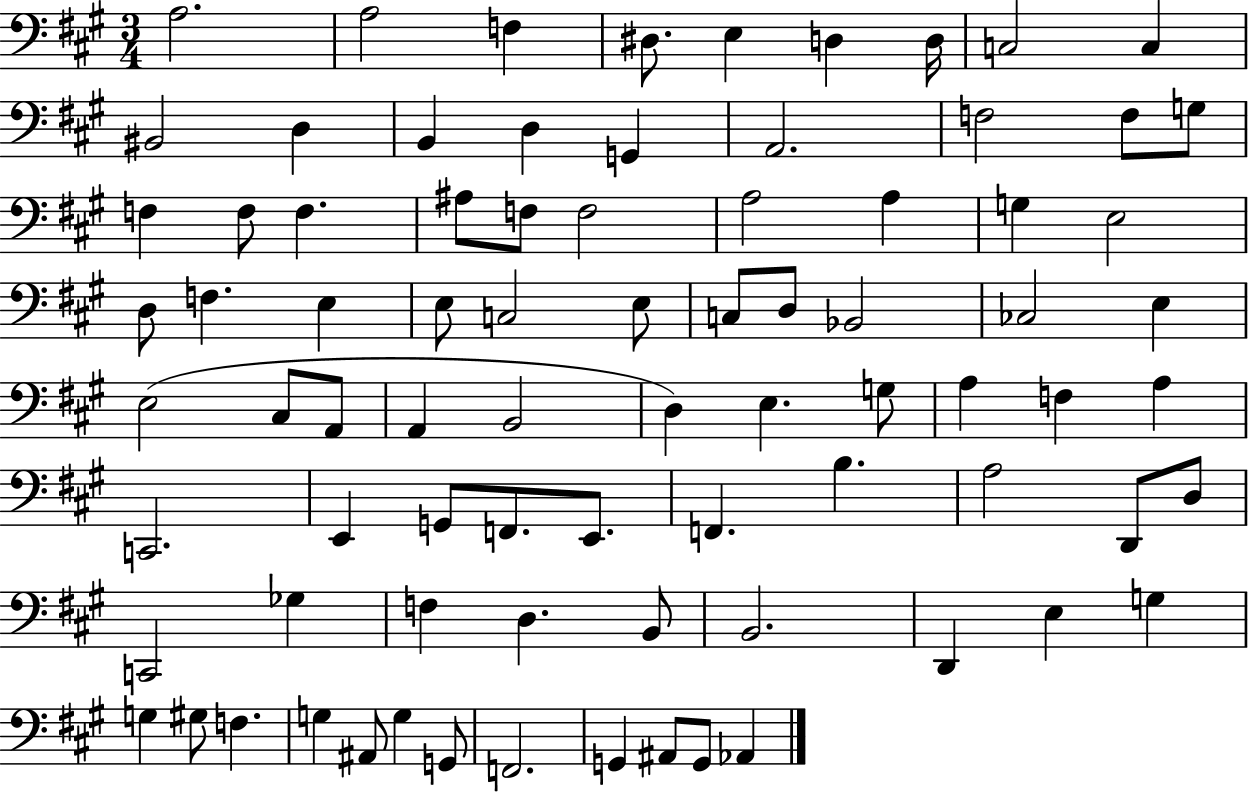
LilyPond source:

{
  \clef bass
  \numericTimeSignature
  \time 3/4
  \key a \major
  a2. | a2 f4 | dis8. e4 d4 d16 | c2 c4 | \break bis,2 d4 | b,4 d4 g,4 | a,2. | f2 f8 g8 | \break f4 f8 f4. | ais8 f8 f2 | a2 a4 | g4 e2 | \break d8 f4. e4 | e8 c2 e8 | c8 d8 bes,2 | ces2 e4 | \break e2( cis8 a,8 | a,4 b,2 | d4) e4. g8 | a4 f4 a4 | \break c,2. | e,4 g,8 f,8. e,8. | f,4. b4. | a2 d,8 d8 | \break c,2 ges4 | f4 d4. b,8 | b,2. | d,4 e4 g4 | \break g4 gis8 f4. | g4 ais,8 g4 g,8 | f,2. | g,4 ais,8 g,8 aes,4 | \break \bar "|."
}